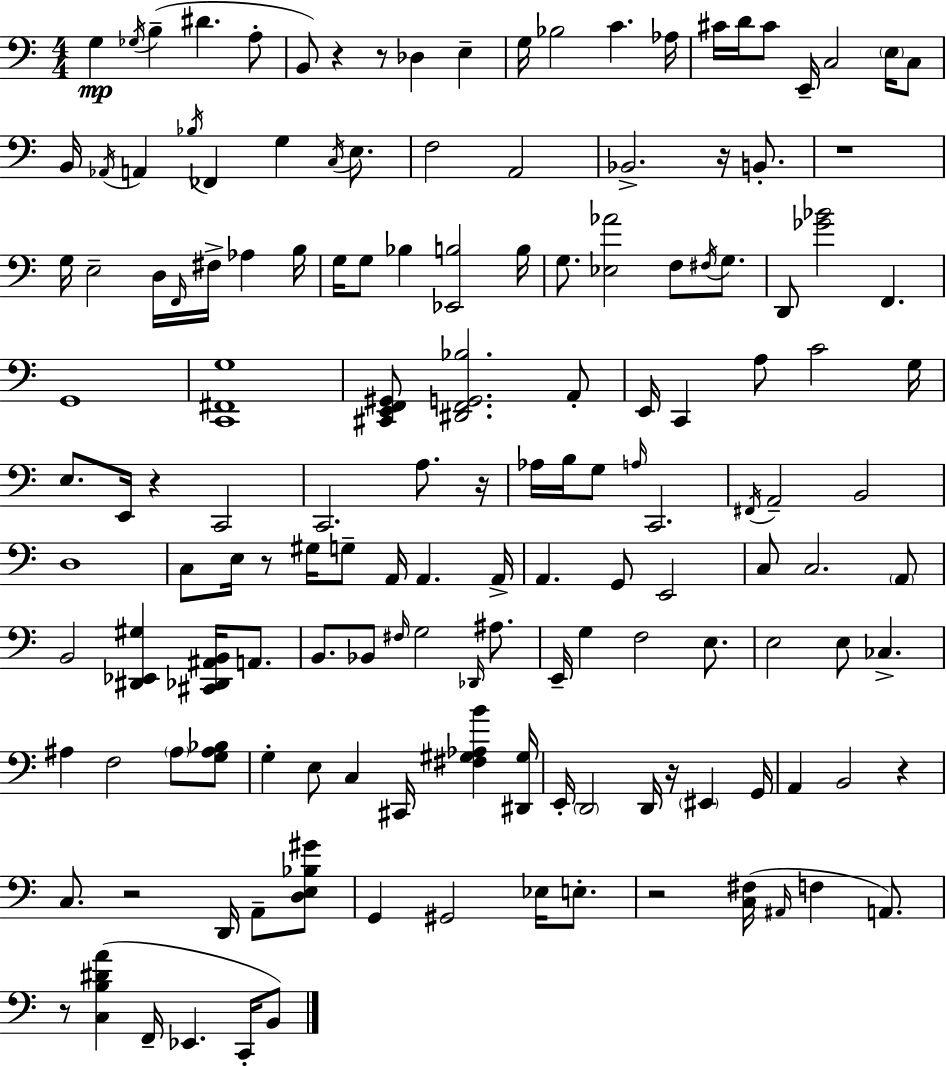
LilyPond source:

{
  \clef bass
  \numericTimeSignature
  \time 4/4
  \key a \minor
  g4\mp \acciaccatura { ges16 } b4--( dis'4. a8-. | b,8) r4 r8 des4 e4-- | g16 bes2 c'4. aes16 | cis'16 d'16 cis'8 e,16-- c2 \parenthesize e16 c8 | \break b,16 \acciaccatura { aes,16 } a,4 \acciaccatura { bes16 } fes,4 g4 \acciaccatura { c16 } e8. | f2 a,2 | bes,2.-> r16 b,8.-. | r1 | \break g16 e2-- d16 \grace { f,16 } fis16-> aes4 b16 | g16 g8 bes4 <ees, b>2 b16 | g8. <ees aes'>2 f8 \acciaccatura { fis16 } g8. | d,8 <ges' bes'>2 f,4. | \break g,1 | <c, fis, g>1 | <cis, e, f, gis,>8 <dis, f, g, bes>2. a,8-. | e,16 c,4 a8 c'2 g16 | \break e8. e,16 r4 c,2 | c,2. a8. r16 | aes16 b16 g8 \grace { a16 } c,2. | \acciaccatura { fis,16 } a,2-- b,2 | \break d1 | c8 e16 r8 gis16 g8-- a,16 a,4. a,16-> | a,4. g,8 e,2 | c8 c2. \parenthesize a,8 | \break b,2 <dis, ees, gis>4 <cis, des, ais, b,>16 a,8. | b,8. bes,8 \grace { fis16 } g2 \grace { des,16 } ais8. | e,16-- g4 f2 e8. | e2 e8 ces4.-> | \break ais4 f2 \parenthesize ais8 <g ais bes>8 | g4-. e8 c4 cis,16 <fis gis aes b'>4 <dis, gis>16 | e,16-. \parenthesize d,2 d,16 r16 \parenthesize eis,4 g,16 | a,4 b,2 r4 | \break c8. r2 d,16 a,8-- <d e bes gis'>8 | g,4 gis,2 ees16 e8.-. | r2 <c fis>16( \grace { ais,16 } f4 a,8.) | r8 <c b dis' a'>4( f,16-- ees,4. c,16-. b,8) | \break \bar "|."
}